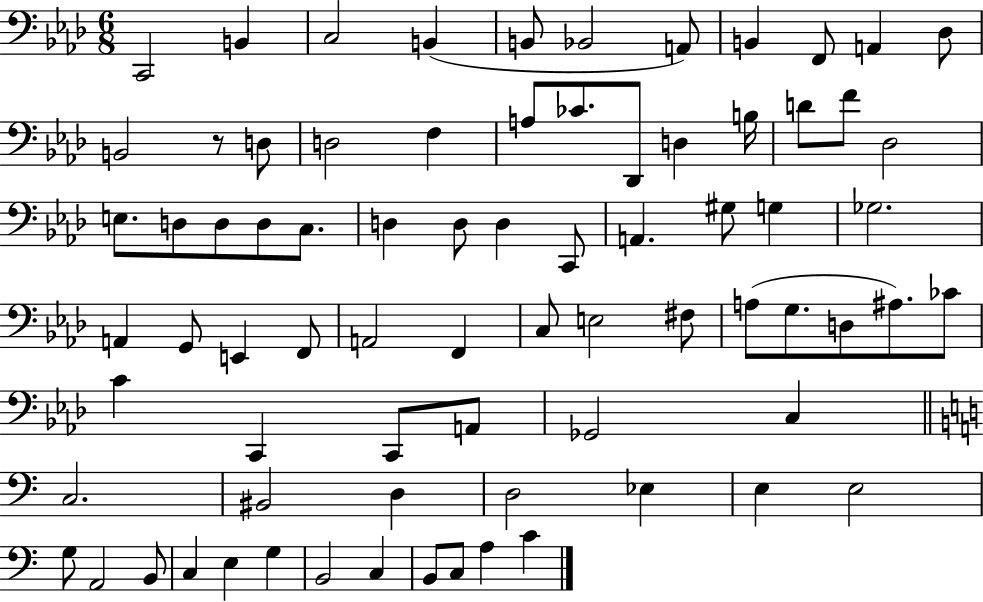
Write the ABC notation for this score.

X:1
T:
M:6/8
L:1/8
K:Ab clef=bass
C,,4 =B,,2 | C,4 (=B,,2 | =B,, _B,,4 =A,,) | =B,,2 F,, =A,,2 D, |
=B,,4 z =D, | =D,4 F,2 | =A, _C3/2 D,, =D,2 =B,/2 | =D F _D,4 |
=E,3/2 =D, =D, =D, C,3/2 | =D,2 =D, =D,2 C,, | =A,,3 ^G, =G,2 | _G,6 |
=A,,2 G,, =E,,2 F,, | =A,,4 F,,2 | C, =E,4 ^F, | (=A, G,3/2 =D, ^A,3/2) _C |
C2 C,,2 C,, =A,, | _G,,4 C,2 ||
K:C clef=bass
C,6 | ^B,,4 D,2 | D,4 _E,2 | E,2 E,4 |
G, A,,4 B,, | C,2 E,2 G,2 | B,,4 C,2 | B,, C, A,2 C2 |]